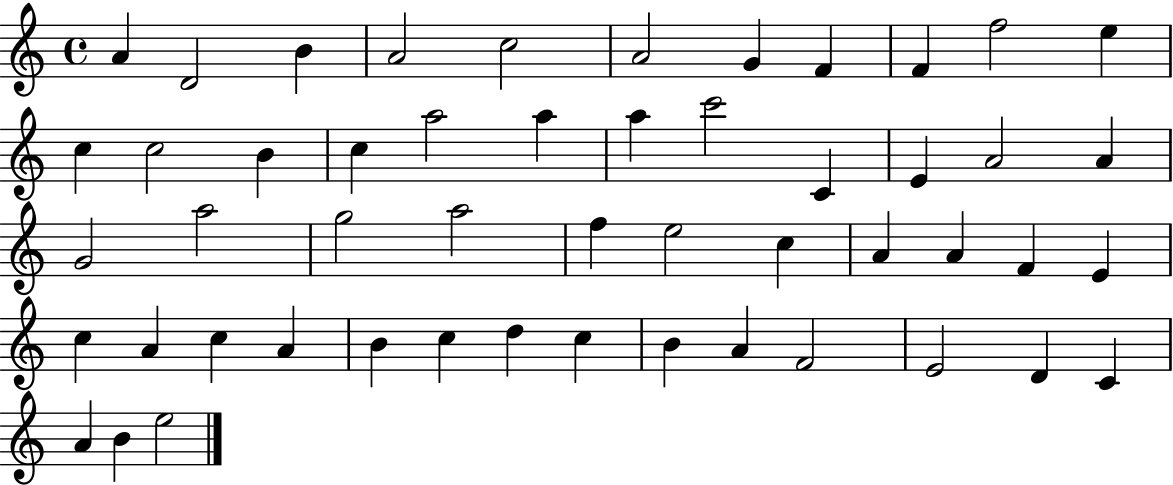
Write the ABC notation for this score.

X:1
T:
M:C
L:1/8
K:C
A2 D4 B2 | A4 c4 | A4 G2 F2 | F2 f4 e2 |
c2 c4 B2 | c2 a4 a2 | a2 c'4 C2 | E2 A4 A2 |
G4 a4 | g4 a4 | f2 e4 c2 | A2 A2 F2 E2 |
c2 A2 c2 A2 | B2 c2 d2 c2 | B2 A2 F4 | E4 D2 C2 |
A2 B2 e4 |]